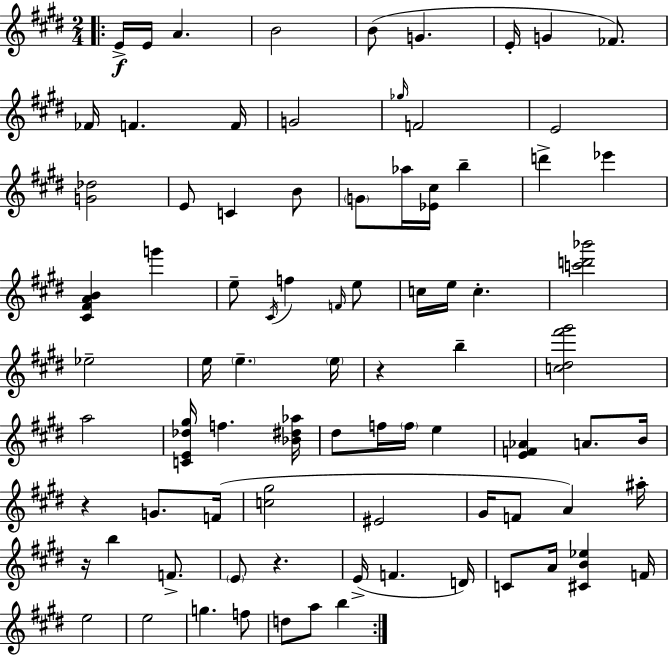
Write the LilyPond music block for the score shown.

{
  \clef treble
  \numericTimeSignature
  \time 2/4
  \key e \major
  \repeat volta 2 { \bar ".|:" e'16->\f e'16 a'4. | b'2 | b'8( g'4. | e'16-. g'4 fes'8.) | \break fes'16 f'4. f'16 | g'2 | \grace { ges''16 } f'2 | e'2 | \break <g' des''>2 | e'8 c'4 b'8 | \parenthesize g'8 aes''16 <ees' cis''>16 b''4-- | d'''4-> ees'''4 | \break <cis' fis' a' b'>4 g'''4 | e''8-- \acciaccatura { cis'16 } f''4 \grace { f'16 } e''8 | c''16 e''16 c''4.-. | <c''' d''' bes'''>2 | \break ees''2-- | e''16 \parenthesize e''4.-- \parenthesize e''16 | r4 b''4-- | <c'' dis'' fis''' gis'''>2 | \break a''2 | <c' e' des'' gis''>16 f''4. <bes' dis'' aes''>16 | dis''8 f''16 \parenthesize f''16 e''4 | <e' f' aes'>4 a'8. b'16 | \break r4 g'8. f'16( | <c'' gis''>2 | eis'2 | gis'16 f'8 a'4) ais''16-. | \break r16 b''4 f'8.-> | \parenthesize e'8 r4. | e'16->( f'4. d'16) | c'8 a'16 <cis' b' ees''>4 f'16 | \break e''2 | e''2 | g''4. f''8 | d''8 a''8 b''4 | \break }
}